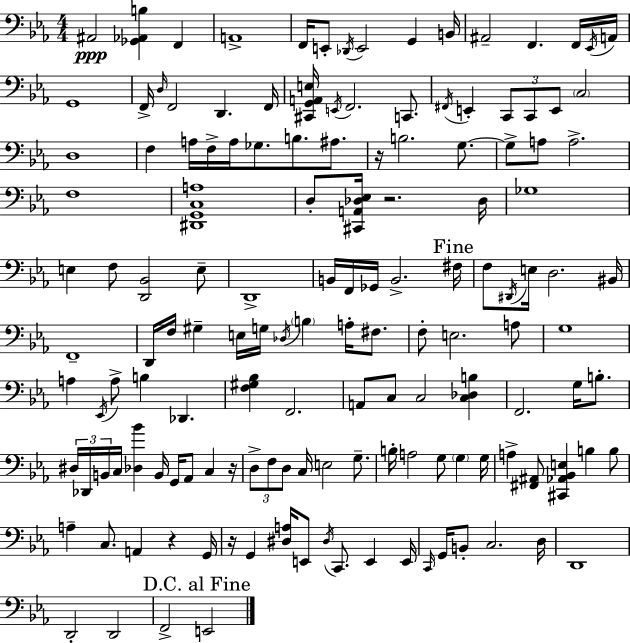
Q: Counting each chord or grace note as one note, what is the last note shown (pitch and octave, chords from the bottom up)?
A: E2